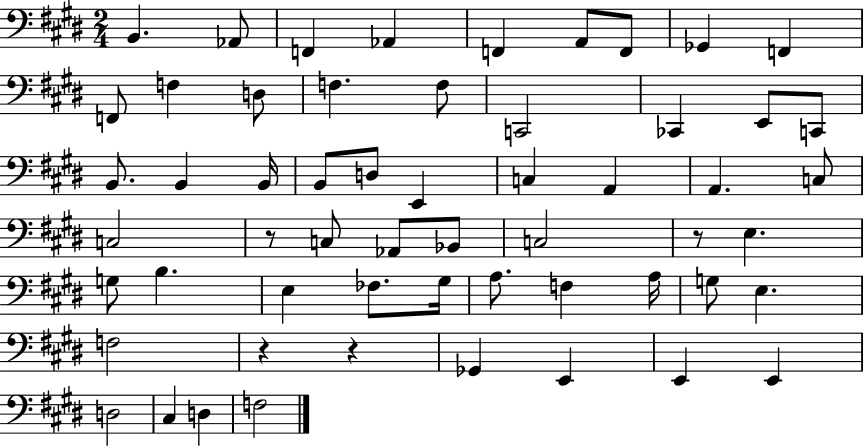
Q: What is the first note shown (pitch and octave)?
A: B2